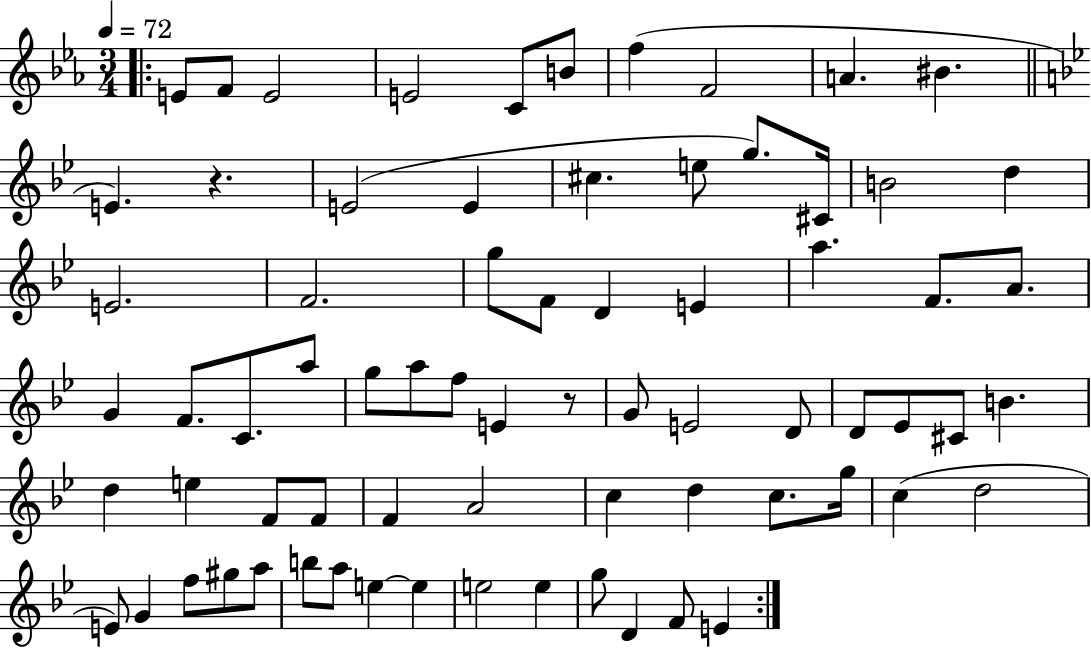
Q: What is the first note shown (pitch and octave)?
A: E4